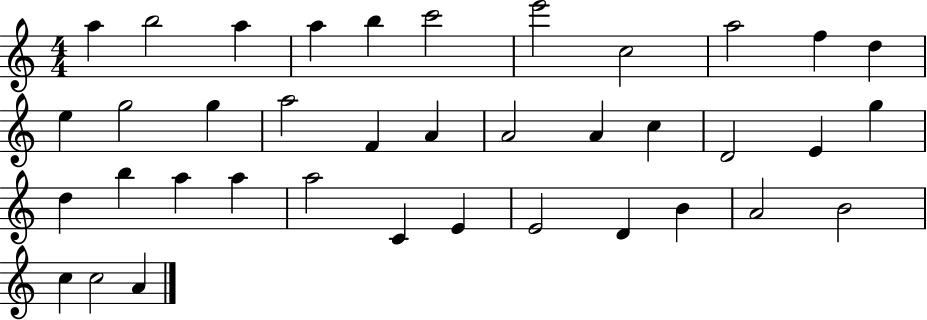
A5/q B5/h A5/q A5/q B5/q C6/h E6/h C5/h A5/h F5/q D5/q E5/q G5/h G5/q A5/h F4/q A4/q A4/h A4/q C5/q D4/h E4/q G5/q D5/q B5/q A5/q A5/q A5/h C4/q E4/q E4/h D4/q B4/q A4/h B4/h C5/q C5/h A4/q